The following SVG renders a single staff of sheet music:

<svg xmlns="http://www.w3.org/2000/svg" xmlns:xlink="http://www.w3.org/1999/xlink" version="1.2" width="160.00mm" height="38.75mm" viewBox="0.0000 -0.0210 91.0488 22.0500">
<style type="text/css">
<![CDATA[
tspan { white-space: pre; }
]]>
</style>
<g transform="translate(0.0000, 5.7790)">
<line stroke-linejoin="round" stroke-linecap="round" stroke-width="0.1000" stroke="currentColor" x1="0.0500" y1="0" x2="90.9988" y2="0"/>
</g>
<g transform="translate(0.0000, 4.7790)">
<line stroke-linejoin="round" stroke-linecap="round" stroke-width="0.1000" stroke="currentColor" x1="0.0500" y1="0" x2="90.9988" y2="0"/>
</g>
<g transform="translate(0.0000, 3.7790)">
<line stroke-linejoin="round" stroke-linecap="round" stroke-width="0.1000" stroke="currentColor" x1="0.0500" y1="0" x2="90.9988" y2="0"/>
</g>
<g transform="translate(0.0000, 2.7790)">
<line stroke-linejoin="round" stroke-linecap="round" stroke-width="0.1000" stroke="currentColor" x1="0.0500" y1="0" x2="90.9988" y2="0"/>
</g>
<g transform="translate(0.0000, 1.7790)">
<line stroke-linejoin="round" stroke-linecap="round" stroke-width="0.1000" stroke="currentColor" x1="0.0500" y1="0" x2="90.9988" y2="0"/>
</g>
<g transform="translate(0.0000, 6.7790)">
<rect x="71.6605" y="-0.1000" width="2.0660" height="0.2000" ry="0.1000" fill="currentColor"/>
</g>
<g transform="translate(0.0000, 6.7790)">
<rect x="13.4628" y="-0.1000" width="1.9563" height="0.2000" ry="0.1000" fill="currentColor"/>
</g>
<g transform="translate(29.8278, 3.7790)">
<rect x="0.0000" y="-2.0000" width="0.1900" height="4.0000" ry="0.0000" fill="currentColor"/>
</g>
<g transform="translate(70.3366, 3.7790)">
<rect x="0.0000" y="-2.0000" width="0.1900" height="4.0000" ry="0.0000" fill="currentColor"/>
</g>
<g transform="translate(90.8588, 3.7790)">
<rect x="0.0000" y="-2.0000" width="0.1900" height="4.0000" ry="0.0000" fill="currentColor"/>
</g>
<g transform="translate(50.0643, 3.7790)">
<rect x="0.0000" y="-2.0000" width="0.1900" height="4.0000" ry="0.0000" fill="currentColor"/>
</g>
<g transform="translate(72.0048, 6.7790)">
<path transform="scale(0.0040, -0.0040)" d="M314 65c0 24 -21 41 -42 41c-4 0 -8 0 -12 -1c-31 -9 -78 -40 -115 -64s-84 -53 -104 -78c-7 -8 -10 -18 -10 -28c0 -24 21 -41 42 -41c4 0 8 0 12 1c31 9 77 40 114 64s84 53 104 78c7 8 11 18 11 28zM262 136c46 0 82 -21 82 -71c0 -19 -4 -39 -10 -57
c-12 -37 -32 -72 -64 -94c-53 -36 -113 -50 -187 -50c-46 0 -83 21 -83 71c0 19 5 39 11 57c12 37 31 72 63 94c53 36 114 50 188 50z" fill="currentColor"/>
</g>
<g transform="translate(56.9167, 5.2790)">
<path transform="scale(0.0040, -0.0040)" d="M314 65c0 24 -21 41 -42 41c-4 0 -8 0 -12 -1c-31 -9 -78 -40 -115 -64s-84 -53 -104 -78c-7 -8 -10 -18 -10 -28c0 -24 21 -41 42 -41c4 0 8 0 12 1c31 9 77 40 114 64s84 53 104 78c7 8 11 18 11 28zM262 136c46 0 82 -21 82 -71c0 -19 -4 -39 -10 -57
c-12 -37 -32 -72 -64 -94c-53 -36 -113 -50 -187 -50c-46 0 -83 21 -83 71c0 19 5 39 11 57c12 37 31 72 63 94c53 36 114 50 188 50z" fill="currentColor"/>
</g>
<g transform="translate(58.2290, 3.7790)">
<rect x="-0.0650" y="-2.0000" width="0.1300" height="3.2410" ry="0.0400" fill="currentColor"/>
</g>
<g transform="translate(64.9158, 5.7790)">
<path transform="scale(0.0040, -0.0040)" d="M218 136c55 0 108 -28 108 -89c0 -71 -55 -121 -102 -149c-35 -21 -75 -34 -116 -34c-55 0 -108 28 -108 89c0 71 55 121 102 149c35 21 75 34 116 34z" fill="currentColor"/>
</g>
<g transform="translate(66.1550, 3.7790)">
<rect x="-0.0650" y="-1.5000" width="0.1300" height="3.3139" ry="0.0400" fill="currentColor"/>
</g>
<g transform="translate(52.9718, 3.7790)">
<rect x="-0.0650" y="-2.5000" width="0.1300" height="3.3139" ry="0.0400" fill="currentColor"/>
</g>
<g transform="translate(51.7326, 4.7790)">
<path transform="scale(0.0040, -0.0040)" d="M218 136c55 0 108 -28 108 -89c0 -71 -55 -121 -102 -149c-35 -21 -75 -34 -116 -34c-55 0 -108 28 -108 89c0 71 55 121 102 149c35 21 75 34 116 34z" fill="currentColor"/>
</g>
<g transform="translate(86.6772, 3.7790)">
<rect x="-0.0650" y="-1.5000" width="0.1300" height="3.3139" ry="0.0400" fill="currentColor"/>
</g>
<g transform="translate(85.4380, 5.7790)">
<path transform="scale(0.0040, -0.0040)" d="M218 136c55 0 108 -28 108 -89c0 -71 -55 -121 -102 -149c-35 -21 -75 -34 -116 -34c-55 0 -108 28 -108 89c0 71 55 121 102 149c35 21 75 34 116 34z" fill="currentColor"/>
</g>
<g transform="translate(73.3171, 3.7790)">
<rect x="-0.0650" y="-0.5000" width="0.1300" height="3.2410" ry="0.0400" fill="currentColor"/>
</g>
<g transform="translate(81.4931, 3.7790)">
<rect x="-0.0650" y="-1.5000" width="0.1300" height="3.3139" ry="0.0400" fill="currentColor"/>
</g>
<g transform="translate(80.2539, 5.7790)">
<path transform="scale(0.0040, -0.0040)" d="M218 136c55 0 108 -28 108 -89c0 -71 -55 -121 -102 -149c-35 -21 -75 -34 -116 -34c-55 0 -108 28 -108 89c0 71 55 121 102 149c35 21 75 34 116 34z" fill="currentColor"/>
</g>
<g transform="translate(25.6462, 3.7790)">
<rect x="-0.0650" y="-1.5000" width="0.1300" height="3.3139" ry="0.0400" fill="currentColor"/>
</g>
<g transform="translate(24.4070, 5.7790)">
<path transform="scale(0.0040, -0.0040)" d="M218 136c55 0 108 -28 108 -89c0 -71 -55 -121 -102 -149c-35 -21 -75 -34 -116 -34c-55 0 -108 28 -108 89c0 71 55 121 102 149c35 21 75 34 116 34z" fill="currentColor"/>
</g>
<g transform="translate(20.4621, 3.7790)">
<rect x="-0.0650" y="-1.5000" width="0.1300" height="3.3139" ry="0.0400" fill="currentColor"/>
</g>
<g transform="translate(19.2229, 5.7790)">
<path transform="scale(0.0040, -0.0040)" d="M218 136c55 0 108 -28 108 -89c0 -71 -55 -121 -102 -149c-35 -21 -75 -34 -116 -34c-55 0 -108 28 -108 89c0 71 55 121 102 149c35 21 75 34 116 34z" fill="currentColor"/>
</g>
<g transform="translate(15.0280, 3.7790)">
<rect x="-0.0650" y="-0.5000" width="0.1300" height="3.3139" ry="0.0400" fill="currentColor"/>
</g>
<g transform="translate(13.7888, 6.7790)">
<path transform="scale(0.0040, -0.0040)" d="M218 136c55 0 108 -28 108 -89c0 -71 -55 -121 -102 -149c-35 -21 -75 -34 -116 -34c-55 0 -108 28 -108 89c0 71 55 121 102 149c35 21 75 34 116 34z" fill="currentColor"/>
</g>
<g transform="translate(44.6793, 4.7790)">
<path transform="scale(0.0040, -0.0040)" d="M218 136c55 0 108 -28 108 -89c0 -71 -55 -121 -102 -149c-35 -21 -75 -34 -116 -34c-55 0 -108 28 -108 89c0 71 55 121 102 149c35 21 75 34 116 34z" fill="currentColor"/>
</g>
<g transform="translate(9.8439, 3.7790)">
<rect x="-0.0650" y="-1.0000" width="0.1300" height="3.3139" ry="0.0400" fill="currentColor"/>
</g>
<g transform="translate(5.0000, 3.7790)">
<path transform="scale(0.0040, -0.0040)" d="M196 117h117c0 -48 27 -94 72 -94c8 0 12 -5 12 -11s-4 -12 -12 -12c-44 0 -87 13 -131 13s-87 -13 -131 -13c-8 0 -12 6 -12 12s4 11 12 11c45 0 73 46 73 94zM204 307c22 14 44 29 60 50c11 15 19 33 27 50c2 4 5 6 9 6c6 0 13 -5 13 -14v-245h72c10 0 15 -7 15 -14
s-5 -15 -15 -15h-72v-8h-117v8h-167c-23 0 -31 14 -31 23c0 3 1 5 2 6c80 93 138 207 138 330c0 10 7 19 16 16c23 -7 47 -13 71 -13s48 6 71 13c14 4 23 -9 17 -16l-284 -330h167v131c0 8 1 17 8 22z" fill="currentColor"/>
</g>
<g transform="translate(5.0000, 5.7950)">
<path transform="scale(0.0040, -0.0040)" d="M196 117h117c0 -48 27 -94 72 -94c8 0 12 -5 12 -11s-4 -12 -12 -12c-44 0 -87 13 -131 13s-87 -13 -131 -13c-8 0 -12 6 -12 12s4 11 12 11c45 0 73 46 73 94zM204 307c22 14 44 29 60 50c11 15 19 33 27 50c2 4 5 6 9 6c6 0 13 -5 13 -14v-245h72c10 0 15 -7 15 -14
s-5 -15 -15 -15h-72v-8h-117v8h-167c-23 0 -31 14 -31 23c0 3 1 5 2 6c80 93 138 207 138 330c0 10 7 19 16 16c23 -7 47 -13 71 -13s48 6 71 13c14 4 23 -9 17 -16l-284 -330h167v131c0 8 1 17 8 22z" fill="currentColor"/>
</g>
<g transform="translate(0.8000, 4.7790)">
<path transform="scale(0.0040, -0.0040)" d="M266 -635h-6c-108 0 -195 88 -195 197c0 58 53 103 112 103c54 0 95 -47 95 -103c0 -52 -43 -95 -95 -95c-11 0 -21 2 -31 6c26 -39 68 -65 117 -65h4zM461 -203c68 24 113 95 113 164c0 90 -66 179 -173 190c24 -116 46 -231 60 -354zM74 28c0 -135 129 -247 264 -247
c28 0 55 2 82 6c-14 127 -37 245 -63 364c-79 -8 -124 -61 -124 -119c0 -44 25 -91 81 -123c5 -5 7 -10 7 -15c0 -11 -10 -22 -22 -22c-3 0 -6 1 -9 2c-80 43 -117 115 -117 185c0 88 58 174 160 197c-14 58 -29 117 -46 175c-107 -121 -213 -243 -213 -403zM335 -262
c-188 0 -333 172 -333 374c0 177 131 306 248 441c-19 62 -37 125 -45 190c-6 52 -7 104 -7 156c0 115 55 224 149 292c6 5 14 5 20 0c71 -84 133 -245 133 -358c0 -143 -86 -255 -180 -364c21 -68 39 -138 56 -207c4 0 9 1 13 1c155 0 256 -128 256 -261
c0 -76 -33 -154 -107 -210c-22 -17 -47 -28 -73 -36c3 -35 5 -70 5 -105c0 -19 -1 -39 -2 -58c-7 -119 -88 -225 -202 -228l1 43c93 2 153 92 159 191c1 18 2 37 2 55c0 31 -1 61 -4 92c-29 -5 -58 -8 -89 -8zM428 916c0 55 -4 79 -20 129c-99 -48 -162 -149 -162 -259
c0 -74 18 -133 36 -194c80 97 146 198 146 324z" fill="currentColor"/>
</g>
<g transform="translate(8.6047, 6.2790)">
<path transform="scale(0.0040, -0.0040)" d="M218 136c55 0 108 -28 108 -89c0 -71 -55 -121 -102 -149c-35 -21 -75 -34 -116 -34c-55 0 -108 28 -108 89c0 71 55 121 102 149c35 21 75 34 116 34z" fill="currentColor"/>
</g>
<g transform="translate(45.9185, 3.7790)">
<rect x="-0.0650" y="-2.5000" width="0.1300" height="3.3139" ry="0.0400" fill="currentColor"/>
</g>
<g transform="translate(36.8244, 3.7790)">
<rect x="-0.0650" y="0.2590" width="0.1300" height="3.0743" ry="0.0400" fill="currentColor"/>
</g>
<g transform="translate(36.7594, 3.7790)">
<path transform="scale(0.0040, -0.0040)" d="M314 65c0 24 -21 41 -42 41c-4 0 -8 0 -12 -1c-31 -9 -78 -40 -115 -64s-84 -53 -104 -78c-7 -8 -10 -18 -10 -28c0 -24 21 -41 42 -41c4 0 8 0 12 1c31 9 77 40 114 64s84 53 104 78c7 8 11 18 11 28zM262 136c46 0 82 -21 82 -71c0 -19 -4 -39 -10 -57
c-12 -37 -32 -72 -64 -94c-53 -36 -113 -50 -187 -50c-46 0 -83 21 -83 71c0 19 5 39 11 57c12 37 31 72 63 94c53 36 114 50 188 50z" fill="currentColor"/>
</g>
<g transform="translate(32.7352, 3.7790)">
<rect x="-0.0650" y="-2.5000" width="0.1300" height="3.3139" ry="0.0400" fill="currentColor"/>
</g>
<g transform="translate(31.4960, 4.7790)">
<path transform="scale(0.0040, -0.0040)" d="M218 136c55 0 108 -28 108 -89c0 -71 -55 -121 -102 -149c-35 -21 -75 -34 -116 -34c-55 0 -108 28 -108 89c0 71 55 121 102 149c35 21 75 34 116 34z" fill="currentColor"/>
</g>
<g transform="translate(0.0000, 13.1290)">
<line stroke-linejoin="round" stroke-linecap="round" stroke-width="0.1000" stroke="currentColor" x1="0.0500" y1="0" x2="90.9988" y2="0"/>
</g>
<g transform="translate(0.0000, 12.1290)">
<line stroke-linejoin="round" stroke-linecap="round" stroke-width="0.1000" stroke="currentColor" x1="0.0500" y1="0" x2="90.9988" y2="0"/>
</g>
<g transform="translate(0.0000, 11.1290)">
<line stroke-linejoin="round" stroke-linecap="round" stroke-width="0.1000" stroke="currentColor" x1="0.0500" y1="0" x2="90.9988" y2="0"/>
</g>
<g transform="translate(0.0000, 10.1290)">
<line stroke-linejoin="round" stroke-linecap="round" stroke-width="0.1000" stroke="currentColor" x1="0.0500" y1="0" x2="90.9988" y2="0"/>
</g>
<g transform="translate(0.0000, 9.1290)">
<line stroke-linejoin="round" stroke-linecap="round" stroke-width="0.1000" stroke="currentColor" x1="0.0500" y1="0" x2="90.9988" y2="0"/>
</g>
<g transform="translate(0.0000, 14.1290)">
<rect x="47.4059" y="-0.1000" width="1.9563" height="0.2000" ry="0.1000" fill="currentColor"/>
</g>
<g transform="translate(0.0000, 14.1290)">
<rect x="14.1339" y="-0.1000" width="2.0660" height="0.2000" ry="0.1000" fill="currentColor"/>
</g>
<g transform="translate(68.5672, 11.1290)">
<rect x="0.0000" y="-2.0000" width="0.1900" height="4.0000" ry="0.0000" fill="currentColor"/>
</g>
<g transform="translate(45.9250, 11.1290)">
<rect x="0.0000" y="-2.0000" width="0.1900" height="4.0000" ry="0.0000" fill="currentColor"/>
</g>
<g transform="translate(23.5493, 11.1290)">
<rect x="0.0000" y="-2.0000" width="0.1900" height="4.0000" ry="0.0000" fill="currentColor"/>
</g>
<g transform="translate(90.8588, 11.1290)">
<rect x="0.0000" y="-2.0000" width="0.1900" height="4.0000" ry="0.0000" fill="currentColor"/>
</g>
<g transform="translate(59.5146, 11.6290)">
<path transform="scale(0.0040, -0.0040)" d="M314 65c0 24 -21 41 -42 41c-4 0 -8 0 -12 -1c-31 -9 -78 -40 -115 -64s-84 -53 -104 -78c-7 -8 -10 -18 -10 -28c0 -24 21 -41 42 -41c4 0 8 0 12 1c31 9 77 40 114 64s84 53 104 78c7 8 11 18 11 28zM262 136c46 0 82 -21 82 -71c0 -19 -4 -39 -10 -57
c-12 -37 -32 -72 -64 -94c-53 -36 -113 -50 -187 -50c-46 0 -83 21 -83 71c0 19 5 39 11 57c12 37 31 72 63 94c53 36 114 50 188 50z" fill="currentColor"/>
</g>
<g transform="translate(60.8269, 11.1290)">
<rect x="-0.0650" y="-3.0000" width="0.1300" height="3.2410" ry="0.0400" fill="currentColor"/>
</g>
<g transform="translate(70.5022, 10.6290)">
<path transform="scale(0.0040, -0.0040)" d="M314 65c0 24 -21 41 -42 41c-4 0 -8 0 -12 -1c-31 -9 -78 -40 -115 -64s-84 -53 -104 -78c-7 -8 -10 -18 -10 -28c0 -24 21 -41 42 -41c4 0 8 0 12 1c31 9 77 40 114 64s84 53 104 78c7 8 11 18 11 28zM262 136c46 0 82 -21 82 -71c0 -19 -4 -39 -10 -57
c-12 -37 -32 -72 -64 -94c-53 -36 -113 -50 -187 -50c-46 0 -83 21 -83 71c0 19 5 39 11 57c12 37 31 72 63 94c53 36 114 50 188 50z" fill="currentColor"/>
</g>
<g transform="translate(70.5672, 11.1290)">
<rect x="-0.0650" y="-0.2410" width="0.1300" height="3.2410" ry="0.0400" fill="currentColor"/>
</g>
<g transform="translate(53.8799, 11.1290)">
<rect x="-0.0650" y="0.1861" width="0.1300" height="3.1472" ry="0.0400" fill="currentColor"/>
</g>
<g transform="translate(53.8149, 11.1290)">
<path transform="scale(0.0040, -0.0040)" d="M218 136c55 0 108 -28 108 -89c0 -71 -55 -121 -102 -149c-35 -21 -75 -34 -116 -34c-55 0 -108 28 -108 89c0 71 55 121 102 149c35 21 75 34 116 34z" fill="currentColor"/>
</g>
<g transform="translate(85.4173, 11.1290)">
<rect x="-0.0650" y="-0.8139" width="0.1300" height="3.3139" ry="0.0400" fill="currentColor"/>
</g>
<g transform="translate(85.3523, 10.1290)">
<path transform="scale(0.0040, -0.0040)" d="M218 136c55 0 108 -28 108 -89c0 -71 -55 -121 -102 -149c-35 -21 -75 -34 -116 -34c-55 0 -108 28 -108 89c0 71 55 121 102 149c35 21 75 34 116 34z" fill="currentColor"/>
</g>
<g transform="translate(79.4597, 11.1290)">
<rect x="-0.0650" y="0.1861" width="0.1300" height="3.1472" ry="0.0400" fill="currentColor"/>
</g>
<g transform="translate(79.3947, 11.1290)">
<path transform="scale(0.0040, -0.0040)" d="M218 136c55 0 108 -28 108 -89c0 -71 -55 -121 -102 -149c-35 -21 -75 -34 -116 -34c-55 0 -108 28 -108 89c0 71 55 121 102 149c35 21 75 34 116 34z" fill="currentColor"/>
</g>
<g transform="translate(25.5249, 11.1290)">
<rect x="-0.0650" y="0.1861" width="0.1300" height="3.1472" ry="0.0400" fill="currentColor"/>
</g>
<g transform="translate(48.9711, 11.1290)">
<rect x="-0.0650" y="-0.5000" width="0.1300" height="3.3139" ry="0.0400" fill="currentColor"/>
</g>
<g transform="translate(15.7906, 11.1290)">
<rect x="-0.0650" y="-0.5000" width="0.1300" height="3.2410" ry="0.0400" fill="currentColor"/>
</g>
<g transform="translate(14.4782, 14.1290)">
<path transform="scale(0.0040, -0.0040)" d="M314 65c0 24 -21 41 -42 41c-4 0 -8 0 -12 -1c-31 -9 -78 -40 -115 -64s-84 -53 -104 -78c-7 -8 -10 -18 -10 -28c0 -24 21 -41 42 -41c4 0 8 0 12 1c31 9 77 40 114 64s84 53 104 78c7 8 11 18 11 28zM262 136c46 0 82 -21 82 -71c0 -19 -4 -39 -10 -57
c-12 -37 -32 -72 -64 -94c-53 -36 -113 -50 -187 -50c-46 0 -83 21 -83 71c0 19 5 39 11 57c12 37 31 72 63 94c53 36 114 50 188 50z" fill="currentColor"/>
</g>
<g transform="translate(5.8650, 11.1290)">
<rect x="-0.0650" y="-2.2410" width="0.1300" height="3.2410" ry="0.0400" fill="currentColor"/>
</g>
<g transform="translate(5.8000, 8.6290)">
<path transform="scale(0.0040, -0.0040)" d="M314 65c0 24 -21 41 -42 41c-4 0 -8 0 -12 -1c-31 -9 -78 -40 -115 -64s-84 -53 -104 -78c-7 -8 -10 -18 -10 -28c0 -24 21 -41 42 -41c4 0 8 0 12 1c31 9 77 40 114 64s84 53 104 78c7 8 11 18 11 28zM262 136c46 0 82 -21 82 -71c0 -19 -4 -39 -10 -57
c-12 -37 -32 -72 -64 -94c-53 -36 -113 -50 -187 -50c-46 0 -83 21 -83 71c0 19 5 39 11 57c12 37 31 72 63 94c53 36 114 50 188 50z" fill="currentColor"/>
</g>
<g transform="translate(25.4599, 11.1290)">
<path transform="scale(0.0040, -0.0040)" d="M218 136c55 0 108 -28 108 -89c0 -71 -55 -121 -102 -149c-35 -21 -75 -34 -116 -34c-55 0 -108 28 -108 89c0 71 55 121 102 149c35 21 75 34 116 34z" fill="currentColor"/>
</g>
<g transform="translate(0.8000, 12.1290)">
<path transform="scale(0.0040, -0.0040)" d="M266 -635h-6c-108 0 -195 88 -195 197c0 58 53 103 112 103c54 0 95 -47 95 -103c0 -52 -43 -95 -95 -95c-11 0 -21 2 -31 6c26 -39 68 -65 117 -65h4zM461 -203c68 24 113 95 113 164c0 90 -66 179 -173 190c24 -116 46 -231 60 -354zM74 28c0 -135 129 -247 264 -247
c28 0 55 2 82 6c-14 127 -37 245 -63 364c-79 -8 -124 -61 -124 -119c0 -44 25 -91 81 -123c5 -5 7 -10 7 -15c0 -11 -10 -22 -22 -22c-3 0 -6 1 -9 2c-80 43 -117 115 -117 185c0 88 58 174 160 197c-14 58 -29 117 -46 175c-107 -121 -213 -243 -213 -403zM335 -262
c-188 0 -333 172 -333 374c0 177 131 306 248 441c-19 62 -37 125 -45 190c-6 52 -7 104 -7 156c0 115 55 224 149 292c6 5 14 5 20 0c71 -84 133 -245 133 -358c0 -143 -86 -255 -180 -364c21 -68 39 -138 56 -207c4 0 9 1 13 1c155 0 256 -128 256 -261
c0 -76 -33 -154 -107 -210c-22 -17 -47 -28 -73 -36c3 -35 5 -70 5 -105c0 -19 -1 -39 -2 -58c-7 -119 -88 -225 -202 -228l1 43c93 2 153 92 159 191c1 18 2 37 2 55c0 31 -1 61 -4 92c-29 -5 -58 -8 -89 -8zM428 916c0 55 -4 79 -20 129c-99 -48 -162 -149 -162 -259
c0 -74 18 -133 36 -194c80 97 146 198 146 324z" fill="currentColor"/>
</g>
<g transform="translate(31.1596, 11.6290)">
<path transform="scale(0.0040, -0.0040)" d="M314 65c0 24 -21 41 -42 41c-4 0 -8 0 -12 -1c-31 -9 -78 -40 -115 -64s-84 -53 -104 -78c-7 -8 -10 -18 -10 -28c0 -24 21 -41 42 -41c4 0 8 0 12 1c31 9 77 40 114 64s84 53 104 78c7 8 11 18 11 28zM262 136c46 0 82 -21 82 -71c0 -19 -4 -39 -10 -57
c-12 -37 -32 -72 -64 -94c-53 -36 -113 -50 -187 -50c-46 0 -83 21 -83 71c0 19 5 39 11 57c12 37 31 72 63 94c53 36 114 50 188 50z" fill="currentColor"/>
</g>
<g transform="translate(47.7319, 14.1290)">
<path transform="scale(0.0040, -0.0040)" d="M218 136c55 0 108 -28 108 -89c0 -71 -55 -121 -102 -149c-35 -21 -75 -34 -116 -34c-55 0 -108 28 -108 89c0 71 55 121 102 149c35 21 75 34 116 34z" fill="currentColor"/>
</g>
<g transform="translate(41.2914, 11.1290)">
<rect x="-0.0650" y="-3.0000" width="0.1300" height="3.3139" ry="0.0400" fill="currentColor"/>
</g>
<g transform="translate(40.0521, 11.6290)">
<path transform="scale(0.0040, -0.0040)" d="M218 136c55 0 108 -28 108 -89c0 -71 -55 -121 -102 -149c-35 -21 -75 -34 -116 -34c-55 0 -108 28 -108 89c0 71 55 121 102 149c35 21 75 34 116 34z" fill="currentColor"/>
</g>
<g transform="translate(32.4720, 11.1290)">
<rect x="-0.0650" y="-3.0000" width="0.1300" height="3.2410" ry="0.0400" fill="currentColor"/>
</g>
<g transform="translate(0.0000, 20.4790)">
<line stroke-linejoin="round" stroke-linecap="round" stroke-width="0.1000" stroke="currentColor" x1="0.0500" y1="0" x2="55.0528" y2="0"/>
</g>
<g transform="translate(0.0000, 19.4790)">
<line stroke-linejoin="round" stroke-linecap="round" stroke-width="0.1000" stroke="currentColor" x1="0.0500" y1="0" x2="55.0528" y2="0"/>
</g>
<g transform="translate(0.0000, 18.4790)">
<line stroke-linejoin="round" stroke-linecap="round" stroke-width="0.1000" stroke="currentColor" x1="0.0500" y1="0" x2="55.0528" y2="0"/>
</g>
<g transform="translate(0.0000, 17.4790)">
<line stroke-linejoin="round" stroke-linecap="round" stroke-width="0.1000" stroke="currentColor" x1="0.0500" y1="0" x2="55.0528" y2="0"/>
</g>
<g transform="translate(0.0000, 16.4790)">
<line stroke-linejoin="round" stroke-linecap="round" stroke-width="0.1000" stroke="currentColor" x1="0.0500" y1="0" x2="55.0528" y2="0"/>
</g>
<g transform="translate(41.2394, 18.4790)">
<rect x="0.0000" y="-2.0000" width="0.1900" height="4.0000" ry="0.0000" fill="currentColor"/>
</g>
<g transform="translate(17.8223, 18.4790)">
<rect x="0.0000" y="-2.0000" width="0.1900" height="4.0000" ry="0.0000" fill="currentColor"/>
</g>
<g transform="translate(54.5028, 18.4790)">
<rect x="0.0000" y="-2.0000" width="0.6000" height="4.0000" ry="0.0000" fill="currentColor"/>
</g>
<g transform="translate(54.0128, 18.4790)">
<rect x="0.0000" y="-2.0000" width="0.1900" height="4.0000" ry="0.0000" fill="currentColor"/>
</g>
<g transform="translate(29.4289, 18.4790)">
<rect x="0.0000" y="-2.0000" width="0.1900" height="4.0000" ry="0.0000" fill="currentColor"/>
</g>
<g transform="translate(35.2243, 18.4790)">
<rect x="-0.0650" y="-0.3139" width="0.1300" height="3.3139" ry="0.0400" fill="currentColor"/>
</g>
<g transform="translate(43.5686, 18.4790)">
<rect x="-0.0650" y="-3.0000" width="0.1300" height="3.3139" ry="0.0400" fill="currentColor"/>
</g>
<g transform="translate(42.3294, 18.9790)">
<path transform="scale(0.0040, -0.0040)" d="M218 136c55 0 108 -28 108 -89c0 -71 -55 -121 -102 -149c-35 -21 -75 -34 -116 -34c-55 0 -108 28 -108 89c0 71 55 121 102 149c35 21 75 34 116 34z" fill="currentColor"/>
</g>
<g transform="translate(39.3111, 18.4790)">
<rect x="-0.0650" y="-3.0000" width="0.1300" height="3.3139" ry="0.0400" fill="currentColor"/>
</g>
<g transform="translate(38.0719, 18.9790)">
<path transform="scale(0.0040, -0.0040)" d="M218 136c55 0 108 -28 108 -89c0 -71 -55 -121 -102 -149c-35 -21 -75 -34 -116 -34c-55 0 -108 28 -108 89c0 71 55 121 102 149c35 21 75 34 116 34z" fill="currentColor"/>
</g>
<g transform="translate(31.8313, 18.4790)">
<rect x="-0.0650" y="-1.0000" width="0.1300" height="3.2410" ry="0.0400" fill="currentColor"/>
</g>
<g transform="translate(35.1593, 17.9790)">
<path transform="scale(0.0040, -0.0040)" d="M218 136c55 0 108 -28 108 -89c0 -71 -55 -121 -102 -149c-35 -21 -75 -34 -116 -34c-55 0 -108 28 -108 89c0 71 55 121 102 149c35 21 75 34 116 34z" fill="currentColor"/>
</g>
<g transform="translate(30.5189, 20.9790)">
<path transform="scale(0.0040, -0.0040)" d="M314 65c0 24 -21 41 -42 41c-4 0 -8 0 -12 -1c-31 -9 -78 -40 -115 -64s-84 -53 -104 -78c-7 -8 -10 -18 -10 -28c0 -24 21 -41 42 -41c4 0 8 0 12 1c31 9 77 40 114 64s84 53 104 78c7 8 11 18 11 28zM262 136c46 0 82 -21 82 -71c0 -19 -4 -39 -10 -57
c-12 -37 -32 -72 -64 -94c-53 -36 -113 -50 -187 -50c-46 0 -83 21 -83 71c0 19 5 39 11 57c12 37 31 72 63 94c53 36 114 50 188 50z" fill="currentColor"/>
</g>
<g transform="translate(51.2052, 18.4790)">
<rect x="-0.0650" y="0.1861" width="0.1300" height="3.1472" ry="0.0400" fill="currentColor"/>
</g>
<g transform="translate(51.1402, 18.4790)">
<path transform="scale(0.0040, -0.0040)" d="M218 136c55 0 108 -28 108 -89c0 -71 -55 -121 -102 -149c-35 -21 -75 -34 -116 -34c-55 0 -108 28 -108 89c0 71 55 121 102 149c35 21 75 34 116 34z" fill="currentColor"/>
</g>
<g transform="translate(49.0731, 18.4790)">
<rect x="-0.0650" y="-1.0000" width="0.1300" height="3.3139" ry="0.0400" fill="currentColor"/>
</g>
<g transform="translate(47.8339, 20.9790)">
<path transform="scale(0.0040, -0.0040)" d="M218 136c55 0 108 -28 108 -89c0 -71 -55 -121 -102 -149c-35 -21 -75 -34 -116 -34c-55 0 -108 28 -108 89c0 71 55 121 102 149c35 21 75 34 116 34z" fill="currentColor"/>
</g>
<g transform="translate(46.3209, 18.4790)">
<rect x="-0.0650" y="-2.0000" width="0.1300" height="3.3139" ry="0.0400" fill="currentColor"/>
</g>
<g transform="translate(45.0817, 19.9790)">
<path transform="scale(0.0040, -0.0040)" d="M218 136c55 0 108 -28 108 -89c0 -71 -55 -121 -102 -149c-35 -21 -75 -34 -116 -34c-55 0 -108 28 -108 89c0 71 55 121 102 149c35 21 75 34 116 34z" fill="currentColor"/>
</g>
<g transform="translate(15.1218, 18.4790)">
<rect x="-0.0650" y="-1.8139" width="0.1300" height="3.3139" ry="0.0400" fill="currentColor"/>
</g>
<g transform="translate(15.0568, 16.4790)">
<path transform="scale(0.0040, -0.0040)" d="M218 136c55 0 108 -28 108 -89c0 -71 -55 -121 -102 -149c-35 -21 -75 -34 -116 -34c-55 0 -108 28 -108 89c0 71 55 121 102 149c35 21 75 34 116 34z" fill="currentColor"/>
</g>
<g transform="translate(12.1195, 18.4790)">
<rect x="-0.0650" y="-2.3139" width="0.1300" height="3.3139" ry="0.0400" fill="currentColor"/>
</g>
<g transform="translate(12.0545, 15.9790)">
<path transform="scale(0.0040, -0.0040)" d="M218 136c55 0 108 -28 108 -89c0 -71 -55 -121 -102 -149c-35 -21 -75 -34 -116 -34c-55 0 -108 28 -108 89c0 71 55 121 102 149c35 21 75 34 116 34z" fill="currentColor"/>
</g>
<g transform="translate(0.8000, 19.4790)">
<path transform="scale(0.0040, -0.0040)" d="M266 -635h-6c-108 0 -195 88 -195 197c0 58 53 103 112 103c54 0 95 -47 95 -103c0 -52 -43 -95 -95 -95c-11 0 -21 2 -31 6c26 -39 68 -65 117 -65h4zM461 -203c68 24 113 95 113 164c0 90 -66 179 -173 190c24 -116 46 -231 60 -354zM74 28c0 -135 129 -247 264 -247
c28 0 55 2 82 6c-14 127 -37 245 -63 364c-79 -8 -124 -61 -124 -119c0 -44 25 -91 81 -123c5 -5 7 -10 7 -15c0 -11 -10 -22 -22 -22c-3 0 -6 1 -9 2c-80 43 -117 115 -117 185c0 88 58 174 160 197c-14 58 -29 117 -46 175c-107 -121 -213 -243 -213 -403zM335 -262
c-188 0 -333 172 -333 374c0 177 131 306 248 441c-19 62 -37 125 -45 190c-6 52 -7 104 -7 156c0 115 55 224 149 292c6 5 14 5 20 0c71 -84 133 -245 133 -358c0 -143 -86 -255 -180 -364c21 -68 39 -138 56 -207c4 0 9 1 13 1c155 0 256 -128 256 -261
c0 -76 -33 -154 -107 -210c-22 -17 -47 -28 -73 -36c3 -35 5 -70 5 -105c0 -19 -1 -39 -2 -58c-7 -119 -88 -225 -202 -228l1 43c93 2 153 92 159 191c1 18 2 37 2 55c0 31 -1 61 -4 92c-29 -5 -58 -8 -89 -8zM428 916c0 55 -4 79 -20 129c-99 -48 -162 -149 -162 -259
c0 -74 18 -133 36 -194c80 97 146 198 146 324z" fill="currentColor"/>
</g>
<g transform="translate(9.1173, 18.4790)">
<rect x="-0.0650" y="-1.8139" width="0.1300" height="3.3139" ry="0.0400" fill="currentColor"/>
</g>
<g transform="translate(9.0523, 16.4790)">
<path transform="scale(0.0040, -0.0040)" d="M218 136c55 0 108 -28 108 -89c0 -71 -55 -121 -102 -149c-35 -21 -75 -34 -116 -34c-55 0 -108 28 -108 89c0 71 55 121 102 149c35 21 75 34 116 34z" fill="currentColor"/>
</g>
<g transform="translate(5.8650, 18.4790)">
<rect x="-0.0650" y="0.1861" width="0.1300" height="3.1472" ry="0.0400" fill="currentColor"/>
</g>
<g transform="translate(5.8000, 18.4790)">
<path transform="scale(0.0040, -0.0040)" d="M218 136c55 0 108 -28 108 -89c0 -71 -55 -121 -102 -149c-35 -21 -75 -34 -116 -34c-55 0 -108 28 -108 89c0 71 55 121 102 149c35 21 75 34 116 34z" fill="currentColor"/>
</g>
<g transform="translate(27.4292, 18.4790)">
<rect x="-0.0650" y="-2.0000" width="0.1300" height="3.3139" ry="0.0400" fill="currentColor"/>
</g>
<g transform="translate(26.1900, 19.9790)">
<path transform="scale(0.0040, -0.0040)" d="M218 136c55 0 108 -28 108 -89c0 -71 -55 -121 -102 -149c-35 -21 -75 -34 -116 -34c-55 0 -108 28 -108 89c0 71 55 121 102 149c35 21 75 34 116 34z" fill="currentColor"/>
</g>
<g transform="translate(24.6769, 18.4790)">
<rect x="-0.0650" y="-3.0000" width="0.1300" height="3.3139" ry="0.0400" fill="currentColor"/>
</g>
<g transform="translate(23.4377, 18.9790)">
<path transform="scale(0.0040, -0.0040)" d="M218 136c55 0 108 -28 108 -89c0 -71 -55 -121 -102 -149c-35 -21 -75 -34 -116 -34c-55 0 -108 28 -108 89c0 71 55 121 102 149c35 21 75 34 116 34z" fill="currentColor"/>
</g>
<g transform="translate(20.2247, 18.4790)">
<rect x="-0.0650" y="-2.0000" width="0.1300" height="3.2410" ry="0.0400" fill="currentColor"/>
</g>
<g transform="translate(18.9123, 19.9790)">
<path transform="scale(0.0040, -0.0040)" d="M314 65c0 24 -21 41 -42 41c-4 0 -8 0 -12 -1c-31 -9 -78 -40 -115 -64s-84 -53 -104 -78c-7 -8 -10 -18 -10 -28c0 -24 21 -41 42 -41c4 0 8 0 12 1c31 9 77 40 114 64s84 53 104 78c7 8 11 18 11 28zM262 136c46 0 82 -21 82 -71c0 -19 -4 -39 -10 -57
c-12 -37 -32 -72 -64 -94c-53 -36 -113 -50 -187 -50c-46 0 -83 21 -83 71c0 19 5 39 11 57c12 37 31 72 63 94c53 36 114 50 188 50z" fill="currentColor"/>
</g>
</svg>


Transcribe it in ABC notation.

X:1
T:
M:4/4
L:1/8
K:C
D2 C2 E2 E2 | G2 B4 G2 | G2 F4 E2 | C4 E2 E2 |
g4 C4 | B2 A4 A2 | C2 B2 A4 | c4 B2 d2 |
B2 f2 g2 f2 | F4 A2 F2 | D4 c2 A2 | A2 F2 D2 B2 |]